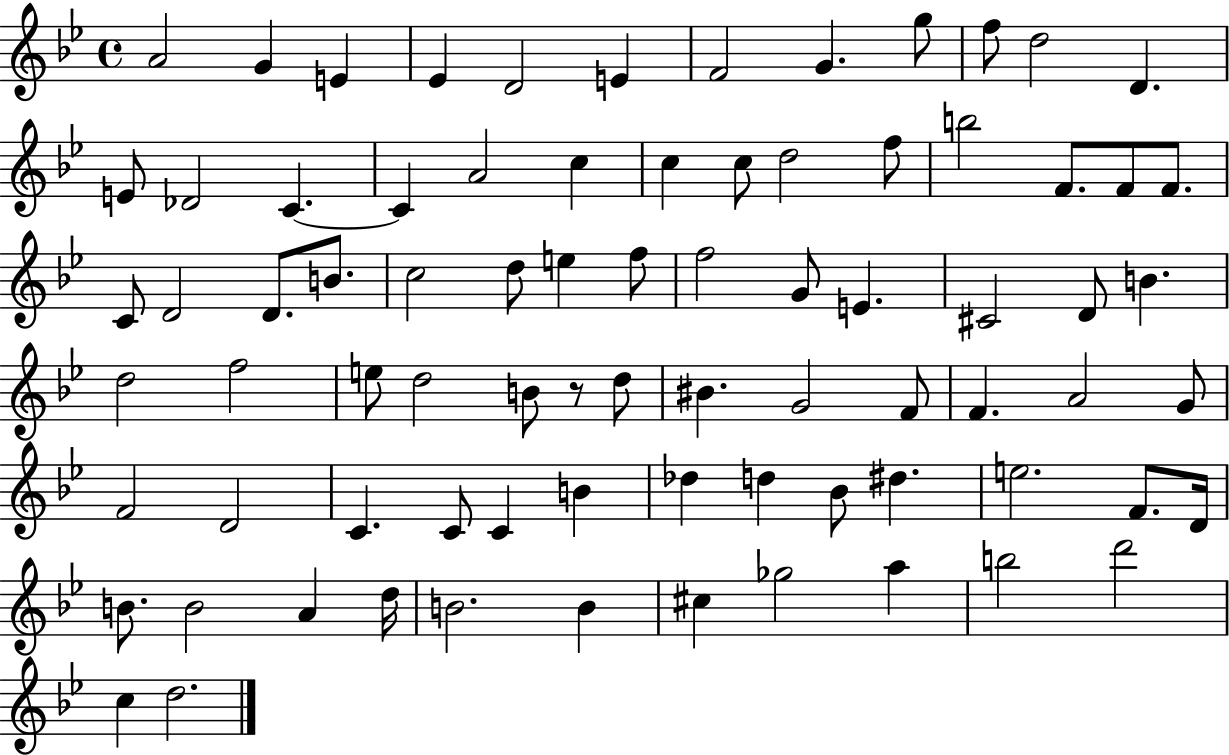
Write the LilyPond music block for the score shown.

{
  \clef treble
  \time 4/4
  \defaultTimeSignature
  \key bes \major
  a'2 g'4 e'4 | ees'4 d'2 e'4 | f'2 g'4. g''8 | f''8 d''2 d'4. | \break e'8 des'2 c'4.~ | c'4 a'2 c''4 | c''4 c''8 d''2 f''8 | b''2 f'8. f'8 f'8. | \break c'8 d'2 d'8. b'8. | c''2 d''8 e''4 f''8 | f''2 g'8 e'4. | cis'2 d'8 b'4. | \break d''2 f''2 | e''8 d''2 b'8 r8 d''8 | bis'4. g'2 f'8 | f'4. a'2 g'8 | \break f'2 d'2 | c'4. c'8 c'4 b'4 | des''4 d''4 bes'8 dis''4. | e''2. f'8. d'16 | \break b'8. b'2 a'4 d''16 | b'2. b'4 | cis''4 ges''2 a''4 | b''2 d'''2 | \break c''4 d''2. | \bar "|."
}